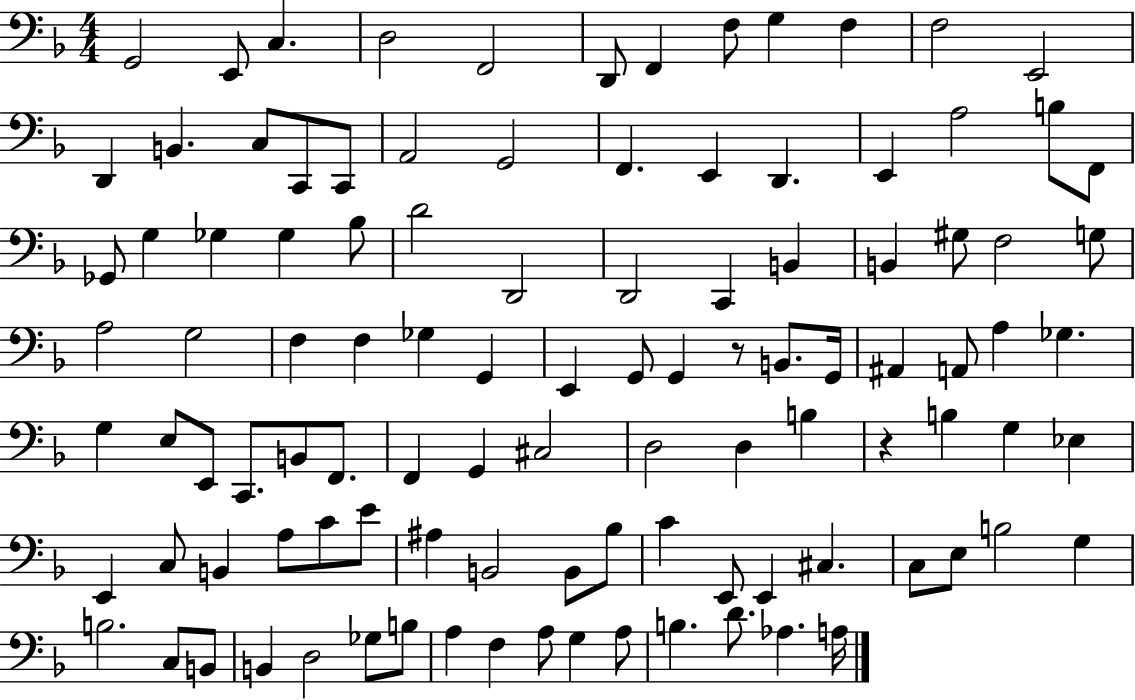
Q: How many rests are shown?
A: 2